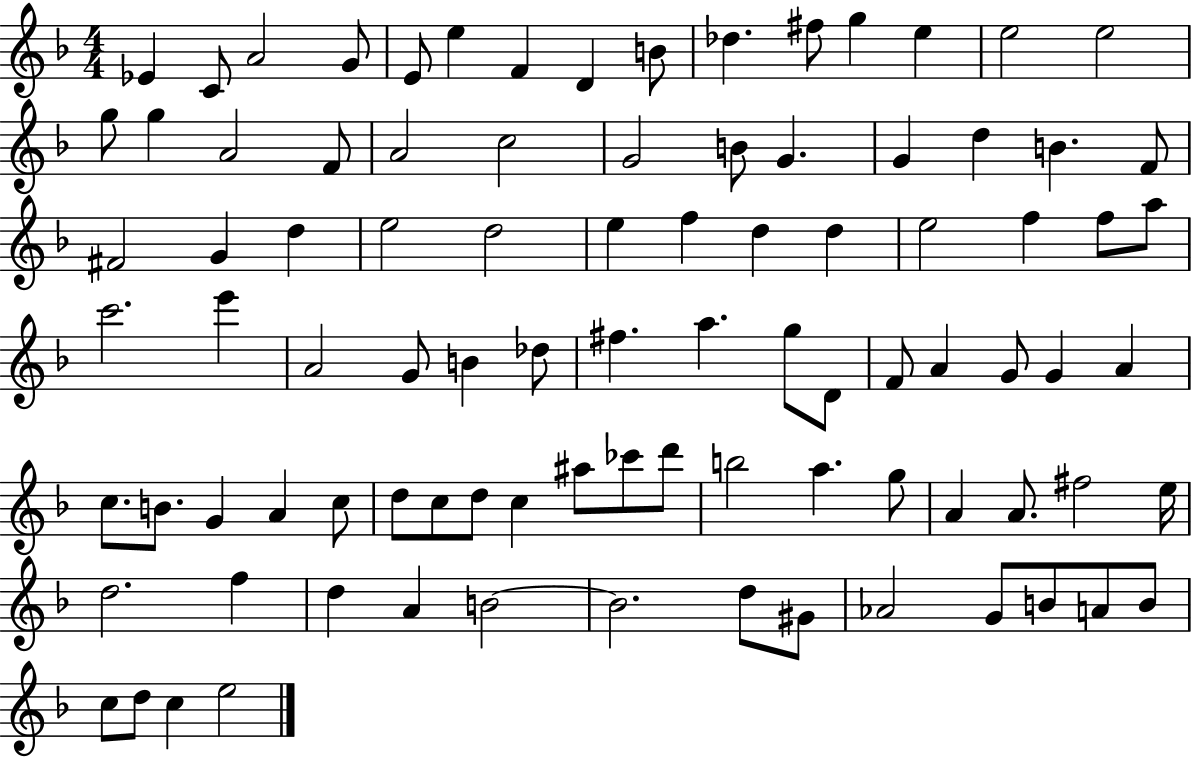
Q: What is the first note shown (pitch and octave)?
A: Eb4